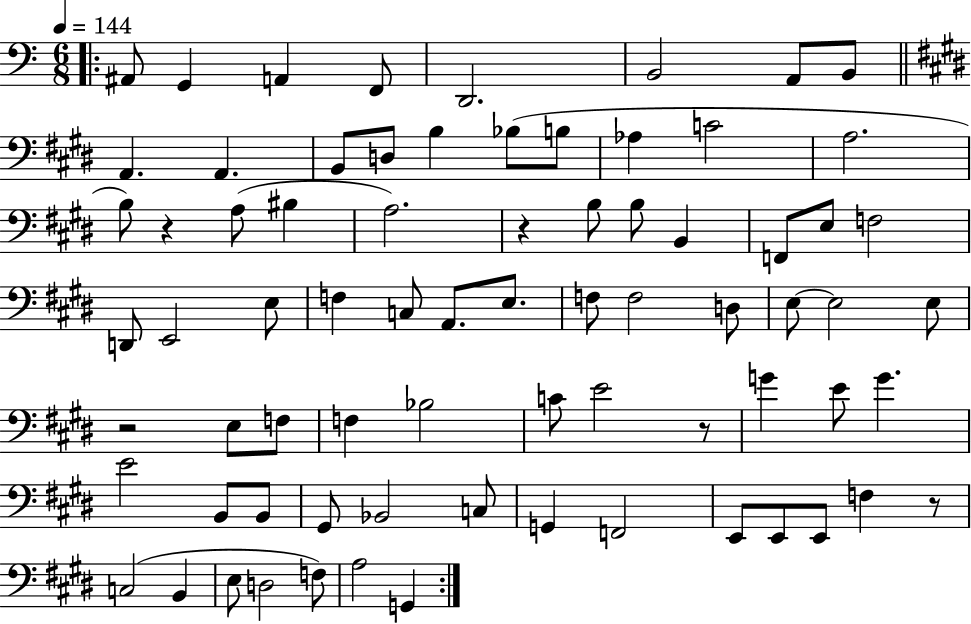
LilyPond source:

{
  \clef bass
  \numericTimeSignature
  \time 6/8
  \key c \major
  \tempo 4 = 144
  \repeat volta 2 { \bar ".|:" ais,8 g,4 a,4 f,8 | d,2. | b,2 a,8 b,8 | \bar "||" \break \key e \major a,4. a,4. | b,8 d8 b4 bes8( b8 | aes4 c'2 | a2. | \break b8) r4 a8( bis4 | a2.) | r4 b8 b8 b,4 | f,8 e8 f2 | \break d,8 e,2 e8 | f4 c8 a,8. e8. | f8 f2 d8 | e8~ e2 e8 | \break r2 e8 f8 | f4 bes2 | c'8 e'2 r8 | g'4 e'8 g'4. | \break e'2 b,8 b,8 | gis,8 bes,2 c8 | g,4 f,2 | e,8 e,8 e,8 f4 r8 | \break c2( b,4 | e8 d2 f8) | a2 g,4 | }
}